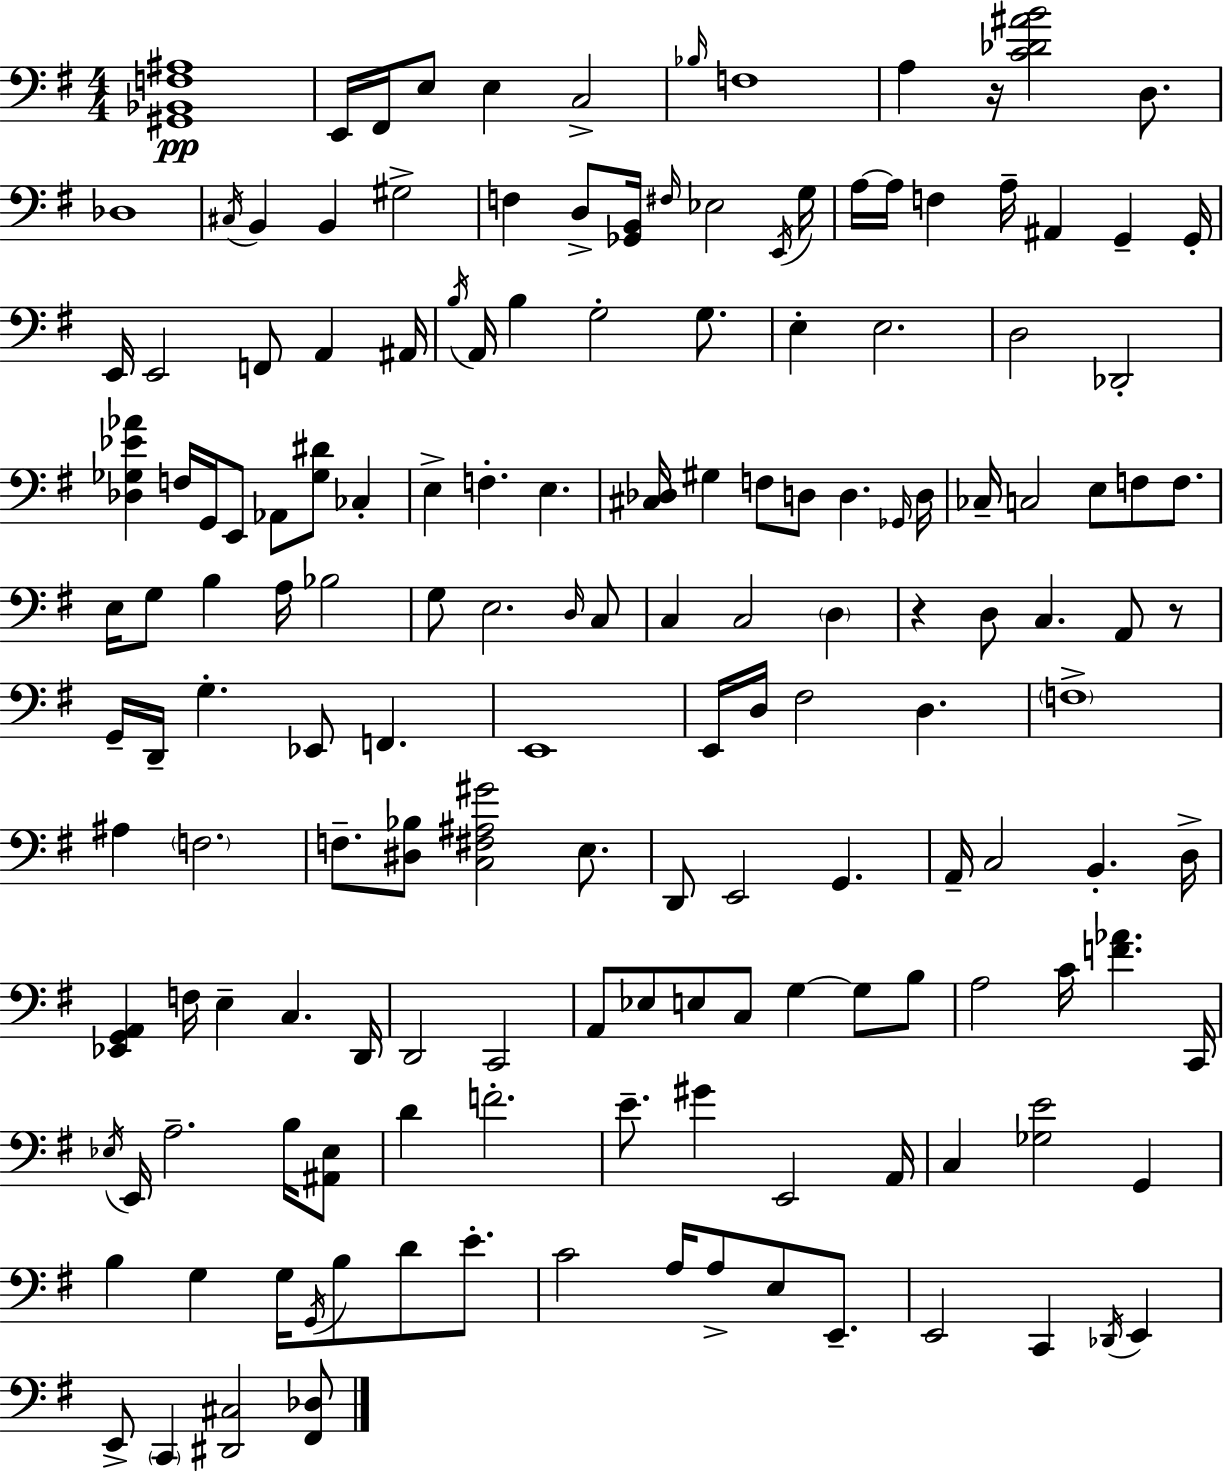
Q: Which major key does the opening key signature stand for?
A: G major